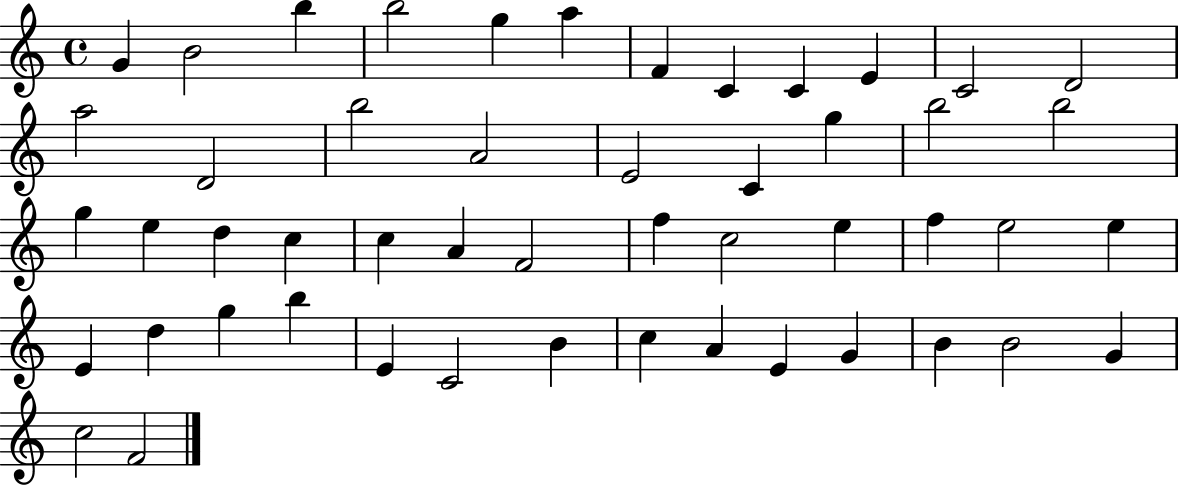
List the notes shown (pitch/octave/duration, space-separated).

G4/q B4/h B5/q B5/h G5/q A5/q F4/q C4/q C4/q E4/q C4/h D4/h A5/h D4/h B5/h A4/h E4/h C4/q G5/q B5/h B5/h G5/q E5/q D5/q C5/q C5/q A4/q F4/h F5/q C5/h E5/q F5/q E5/h E5/q E4/q D5/q G5/q B5/q E4/q C4/h B4/q C5/q A4/q E4/q G4/q B4/q B4/h G4/q C5/h F4/h